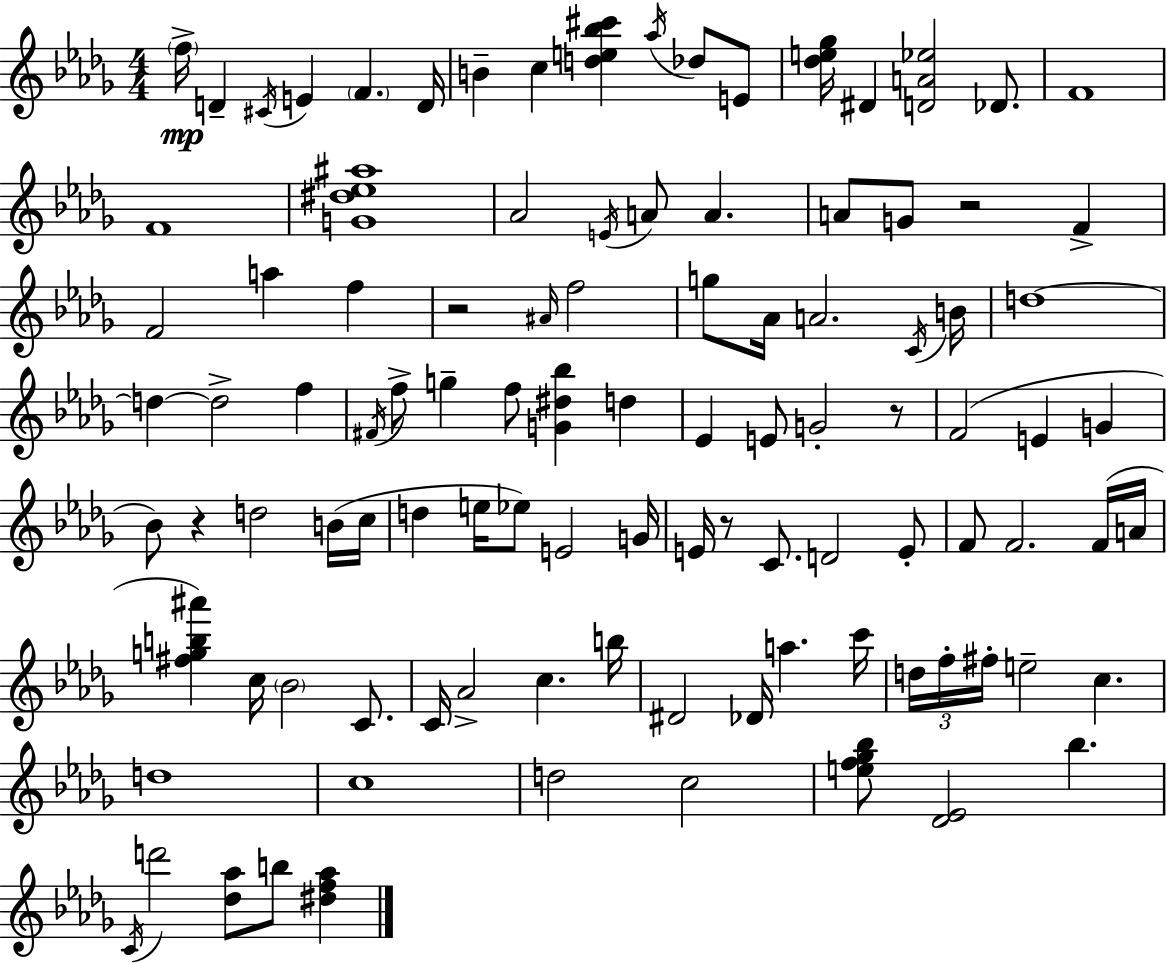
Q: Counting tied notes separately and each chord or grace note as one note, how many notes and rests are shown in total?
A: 103